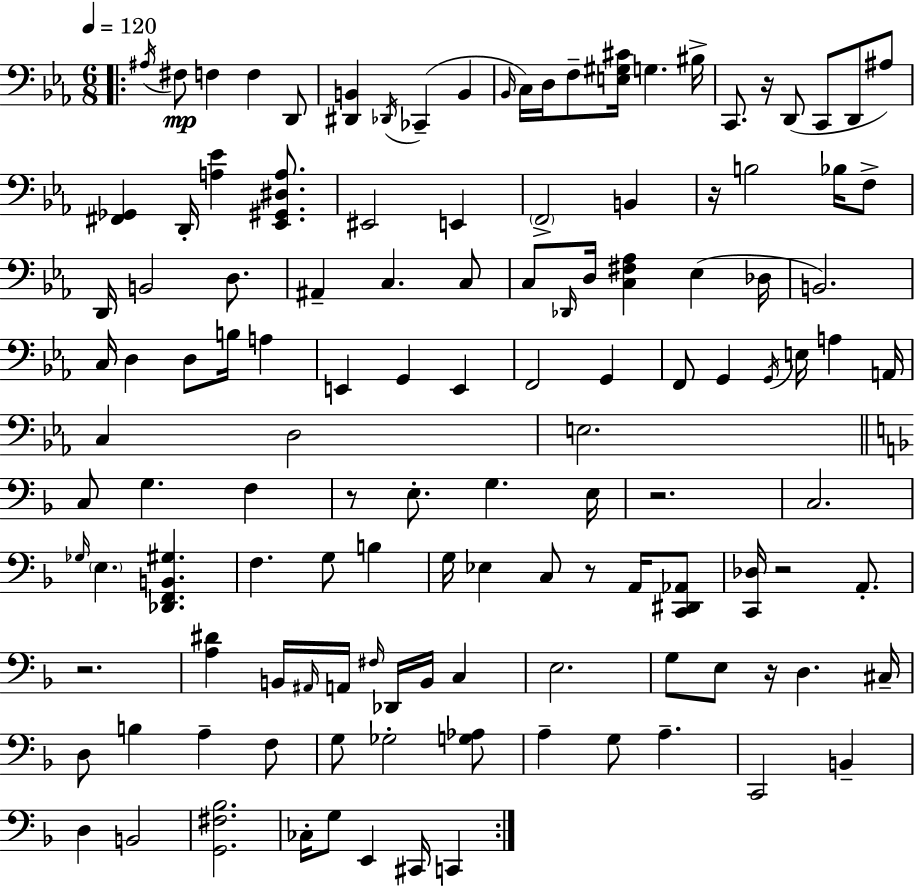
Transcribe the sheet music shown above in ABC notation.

X:1
T:
M:6/8
L:1/8
Q:1/4=120
K:Cm clef=bass
|: {/^A,/2} !mp!^F, =F,2 =F,2 D,, | [^D,,=B,,]2 {/_D,,/2} (!tenuto!_C,,2 =B,,2 | {B,,/2} C,/2) D,/2 !tenuto!F, [=E,^G,^C]/2 =G,3 !accent!^B,/2 | C,,3/2 z/2 (D,, C,, D,, ^A,) |
[^F,,_G,,]2 .D,,/2 [=A,E]2 [E,,^G,,^D,=A,]3/2 | ^E,,4 =E,,2 | !accent!F,,4 =B,,2 | z/2 =B,4 _B,/2 !accent!F, |
D,,/2 =B,,4 D,3/2 | !tenuto!^A,,2 C,3 C, | C, {_D,,/2} =D,/2 [C,^F,A,]2 (E,2 _D,/2 | =B,,6) |
C,/2 D,2 D, =B,/2 =A,2 | =E,,2 G,,2 =E,,2 | F,,4 G,,2 | F,, G,,2 {/G,,/2} =E,/2 =A,2 =A,,/2 |
C,2 D,4 | =E,6 ||
K:F clef=bass
C, G,3 F,2 | z .E,3/2 G,3 E,/2 | z6 | C,6 |
{_G,/2} E,3 [_D,,F,,=B,,^G,]3 | F,3 G, =B,2 | G,/2 _E,2 C, z A,,/2 [C,,^D,,_A,,] | [C,,_D,]/2 z4 .A,,3/2 |
z6 | [A,^D]2 =B,,/2 {^A,,/2} =A,,/2 {^F,/2} _D,,/2 =B,,/2 C,2 | E,6 | G, E, z/2 D,3 !tenuto!^C,/2 |
D, =B,2 !tenuto!A,2 F, | G, ._G,4 [=G,_A,] | !tenuto!A,2 G, !tenuto!A,3 | C,,4 !tenuto!=B,,2 |
D,2 =B,,4 | [G,,^F,B,]6 | ._C,/2 G, E,,2 ^C,,/2 =C,,2 :|